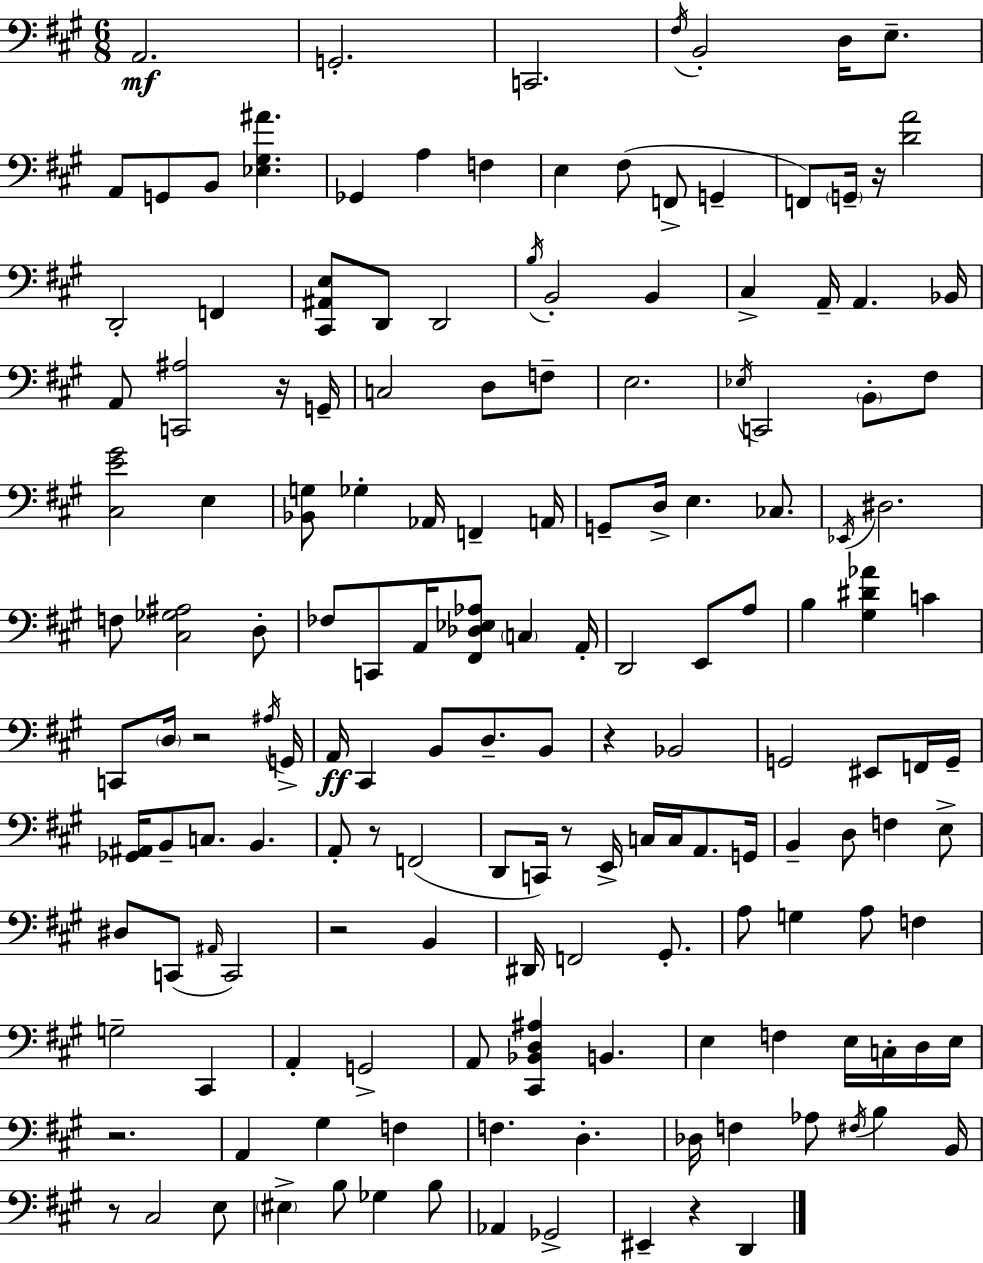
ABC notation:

X:1
T:
M:6/8
L:1/8
K:A clef=bass
!mf!A,,6 | .=G,,6 | =C,,6 | {/F,/2} .B,,4 D,/2 !tenuto!E,3/2 |
A,, =G,, B,, [_E,^G,^A]3 | _G,,2 A,2 =F,2 | E,2 (F, !accent!=F,, !tenuto!=G,,2 | =F,,) !tenuto!=G,,/2 z/2 [DA]4 |
.D,,4 =F,,2 | [C,,^A,,E,] D,, D,,4 | {/B,/2} .B,,4 B,,2 | !accent!C,2 !tenuto!A,,/2 A,,3 _B,,/2 |
A,, [=C,,^A,]4 z/2 !tenuto!=G,,/2 | =C,4 D, !tenuto!=F, | E,6 | {/_E,/2} =C,,4 .B,, F, |
[C,EG]4 E,2 | [_B,,=G,] ._G,2 _A,,/2 !tenuto!=F,,2 =A,,/2 | !tenuto!=G,, !accent!D,/2 E,3 _C,3/2 | {/_E,,/2} ^D,6 |
=F, [C,_G,^A,]4 .D, | _F, =C,, A,,/2 [^F,,_D,_E,_A,] =C,2 .=A,,/2 | D,,4 E,, A, | B,2 [G,^D_A]2 =C2 |
=C,, D,/2 z4 {/^A,/2} !accent!=G,,/2 | !ff!A,,/2 C,,2 B,, !tenuto!D,3/2 B,, | z2 _B,,4 | =G,,4 ^E,, =F,,/2 !tenuto!=G,,/2 |
[_G,,^A,,]/2 !tenuto!B,, =C,3/2 B,,3 | .A,, z (=F,,4 | D,, =C,,/2) z !accent!E,,/2 =C,/2 =C,/2 A,,3/2 =G,,/2 | !tenuto!B,,2 D, =F,2 !accent!E, |
^D, (=C,, {^A,,/2} =C,,4) | z4 B,,2 | ^D,,/2 =F,,4 .G,,3/2 | A, =G,2 A, =F,2 |
!tenuto!=G,4 C,,2 | .A,,2 !accent!=G,,4 | A,, [C,,_B,,D,^A,]2 =B,,3 | E,2 =F,2 E,/2 .=C,/2 D,/2 E,/2 |
z6 | A,,2 G,2 =F,2 | =F,3 .D,3 | _D,/2 =F,2 _A, {/^F,/2} B,2 B,,/2 |
z C,4 E, | !accent!^E,2 B, _G,2 B, | _A,,2 !accent!_G,,4 | !tenuto!^E,,2 z2 D,,2 |]